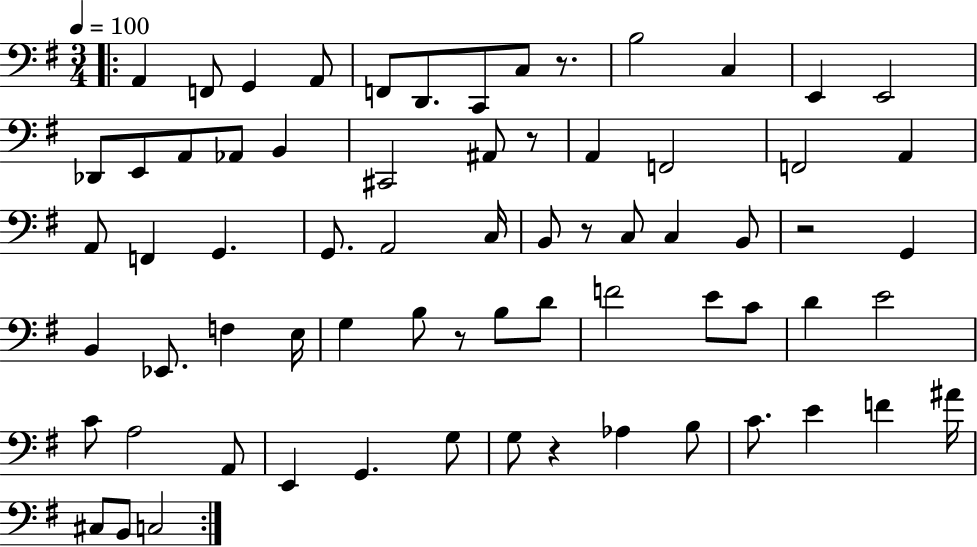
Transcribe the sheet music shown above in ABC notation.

X:1
T:
M:3/4
L:1/8
Q:1/4=100
K:G clef=bass
|: A,,2 =F,, G,,2 A,, | =F,, D,,3/2 C,, C, z3/2 | B,4 C,2 | E,,2 E,,4 |
_D,, E,, A,, _A,, B,,2 | ^C,,4 ^A,, z | A,,2 =F,,4 | =F,,4 A,,2 |
A,, =F,,2 G,,3 | G,,3/2 A,,4 C,/2 | B,, z C, C,2 B,, | z4 G,,2 |
B,,2 _E,,3/2 =F,2 =E,/2 | G,2 B, z B, D | =F4 E C | D2 E4 |
C A,4 A,, | E,,2 G,,3 G, | G, z2 _A,2 B, | C3/2 E2 =F2 ^A/2 |
^C, B,, =C,4 :|